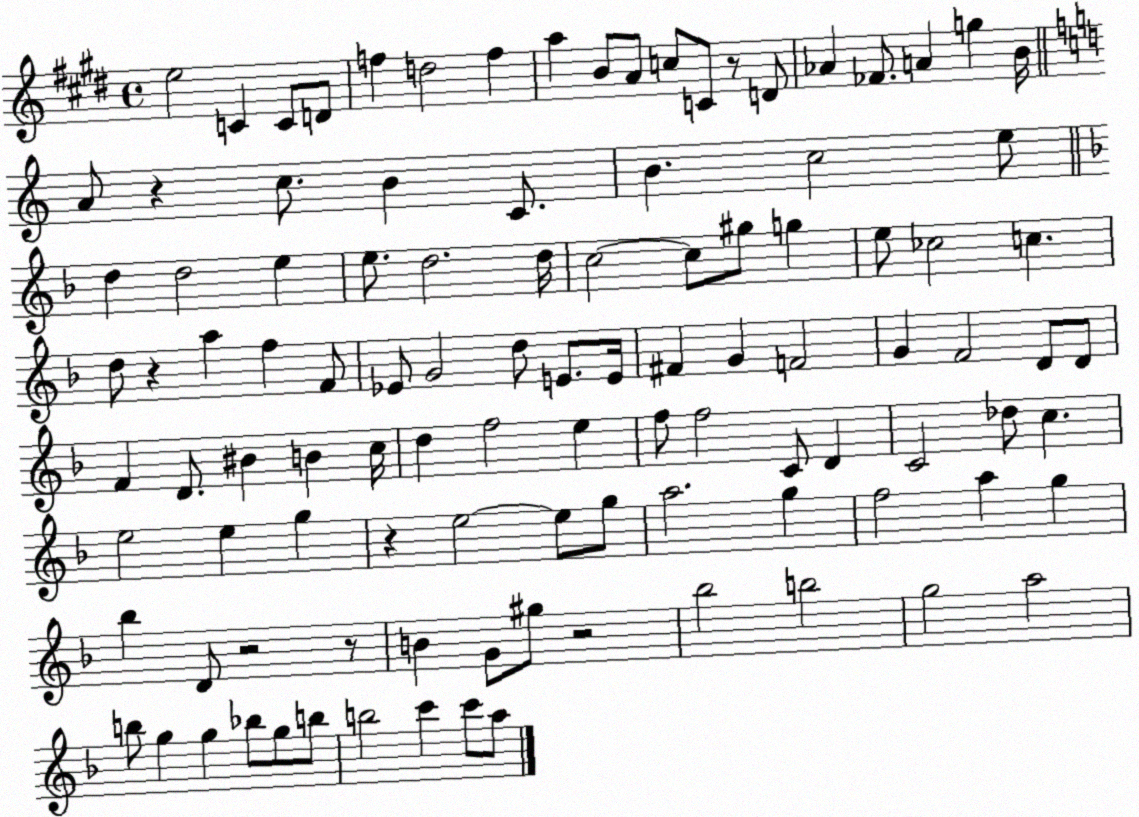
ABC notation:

X:1
T:
M:C
L:1/8
K:E
e4 =C2 =C =D | =f2 =d4 =f2 | a2 B A =c =C z =D | _A2 _F3/2 =A2 =g2 B/2 ||
K:C
A z2 c3/2 B2 C3/2 | B3 c4 e ||
K:F
d2 d4 e2 | e3/2 d6 d/2 | c4- c ^g =g2 | e _c4 =c3 |
d z2 a2 f2 F | _E G4 d =E3/2 =E/2 | ^F2 G2 =F4 | G2 F4 D D |
F2 D3/2 ^B2 =B2 c/2 | d2 f4 e2 | f f4 C D2 | C4 _d c3 |
e4 e2 g2 | z2 e4- e g | a6 g2 | f4 a2 g2 |
b2 D z4 z | =B2 G ^g z4 | b4 =b4 | g4 a4 |
=b g2 g2 _b g =b | =b4 c'2 c' a |]